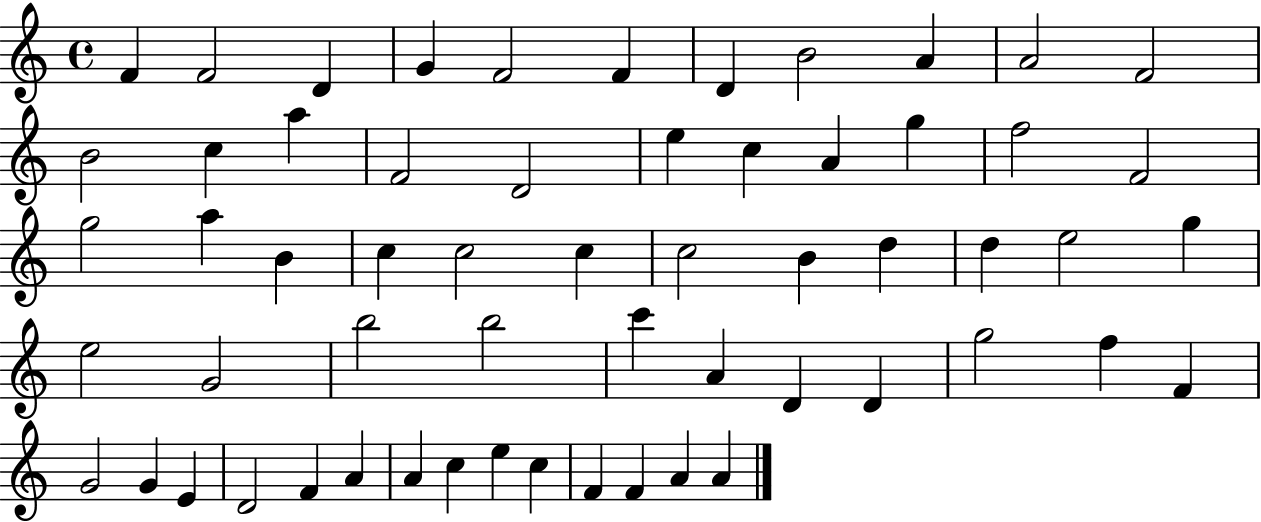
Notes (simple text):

F4/q F4/h D4/q G4/q F4/h F4/q D4/q B4/h A4/q A4/h F4/h B4/h C5/q A5/q F4/h D4/h E5/q C5/q A4/q G5/q F5/h F4/h G5/h A5/q B4/q C5/q C5/h C5/q C5/h B4/q D5/q D5/q E5/h G5/q E5/h G4/h B5/h B5/h C6/q A4/q D4/q D4/q G5/h F5/q F4/q G4/h G4/q E4/q D4/h F4/q A4/q A4/q C5/q E5/q C5/q F4/q F4/q A4/q A4/q